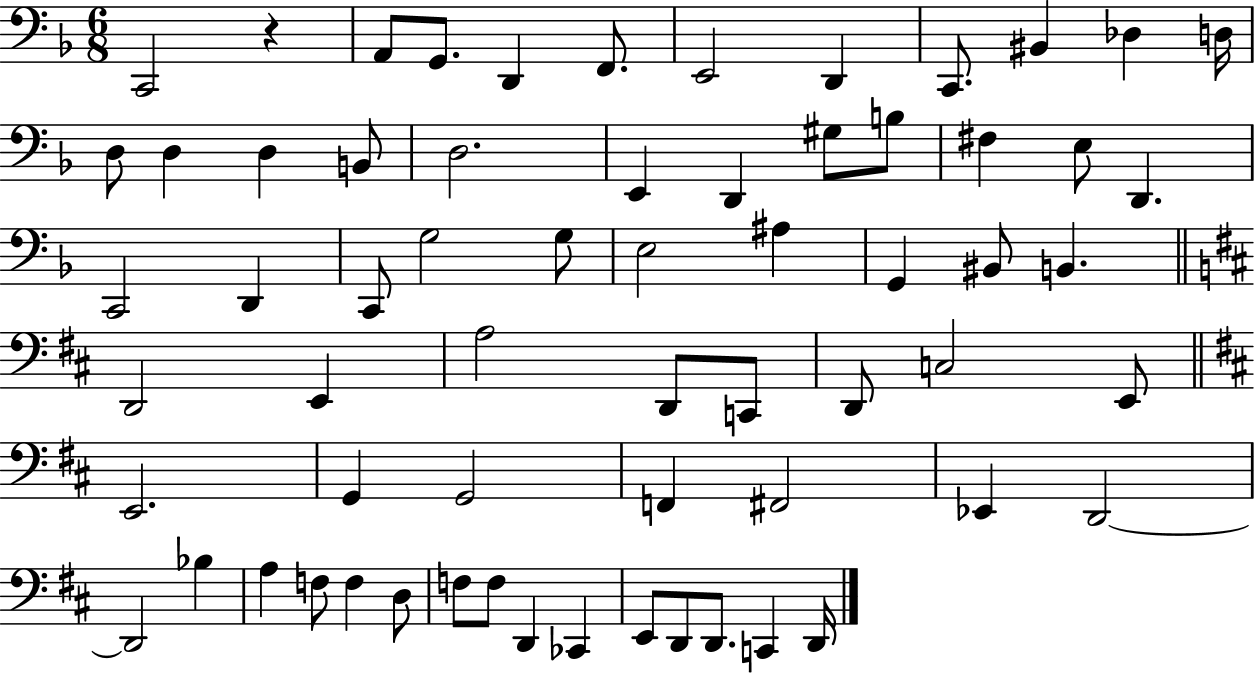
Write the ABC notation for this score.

X:1
T:
M:6/8
L:1/8
K:F clef=bass
C,,4 z2 | A,, G,,3/2 D,,2 F,,3/2 | E,,4 D,,2 | C,,3/2 ^B,,2 _D,2 =D,/2 |
D, D,2 D,2 =B,, | D,6 | E,,2 D,,2 ^G, =B, | ^F,2 E, D,,3 |
C,,4 D,,2 | C,, G,4 G, | E,4 ^A,2 | G,,2 ^B,, =B,,3 ||
K:D clef=bass
D,,4 E,,2 | A,4 D,, =C,, | D,, =C,4 E,, ||
K:D clef=bass
E,,6 | G,,2 G,,4 | =F,,2 ^F,,4 | _E,,2 D,,4- |
D,,4 _B,2 | A,2 =F, =F,2 D, | =F, =F, D,,2 _C,,2 | E,, D,, D,,3/2 =C,,2 D,,/2 |]